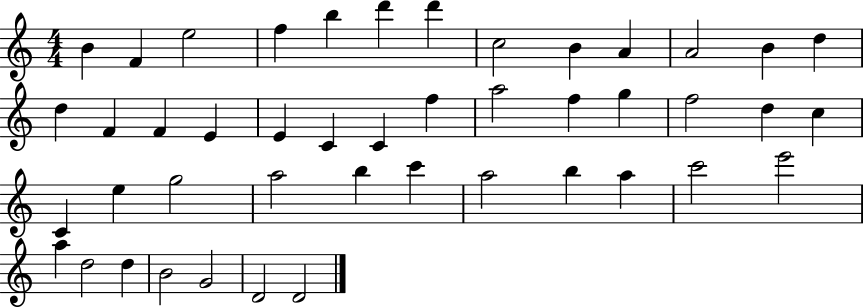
{
  \clef treble
  \numericTimeSignature
  \time 4/4
  \key c \major
  b'4 f'4 e''2 | f''4 b''4 d'''4 d'''4 | c''2 b'4 a'4 | a'2 b'4 d''4 | \break d''4 f'4 f'4 e'4 | e'4 c'4 c'4 f''4 | a''2 f''4 g''4 | f''2 d''4 c''4 | \break c'4 e''4 g''2 | a''2 b''4 c'''4 | a''2 b''4 a''4 | c'''2 e'''2 | \break a''4 d''2 d''4 | b'2 g'2 | d'2 d'2 | \bar "|."
}